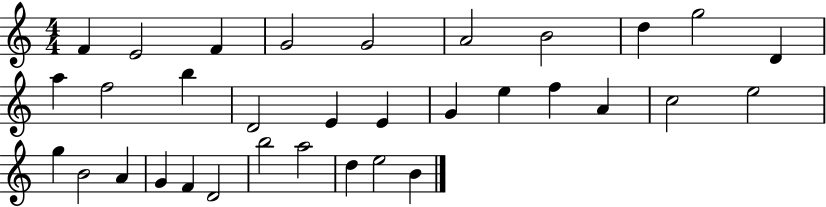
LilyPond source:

{
  \clef treble
  \numericTimeSignature
  \time 4/4
  \key c \major
  f'4 e'2 f'4 | g'2 g'2 | a'2 b'2 | d''4 g''2 d'4 | \break a''4 f''2 b''4 | d'2 e'4 e'4 | g'4 e''4 f''4 a'4 | c''2 e''2 | \break g''4 b'2 a'4 | g'4 f'4 d'2 | b''2 a''2 | d''4 e''2 b'4 | \break \bar "|."
}